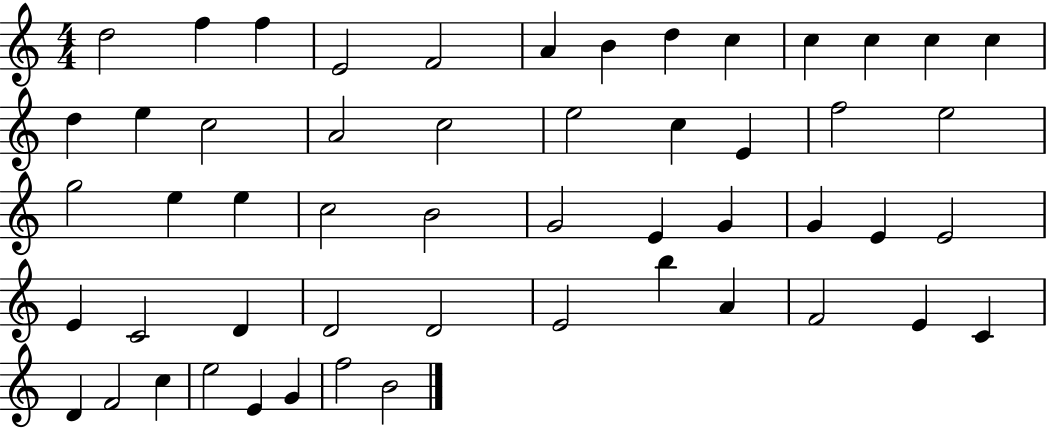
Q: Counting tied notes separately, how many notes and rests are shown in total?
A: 53